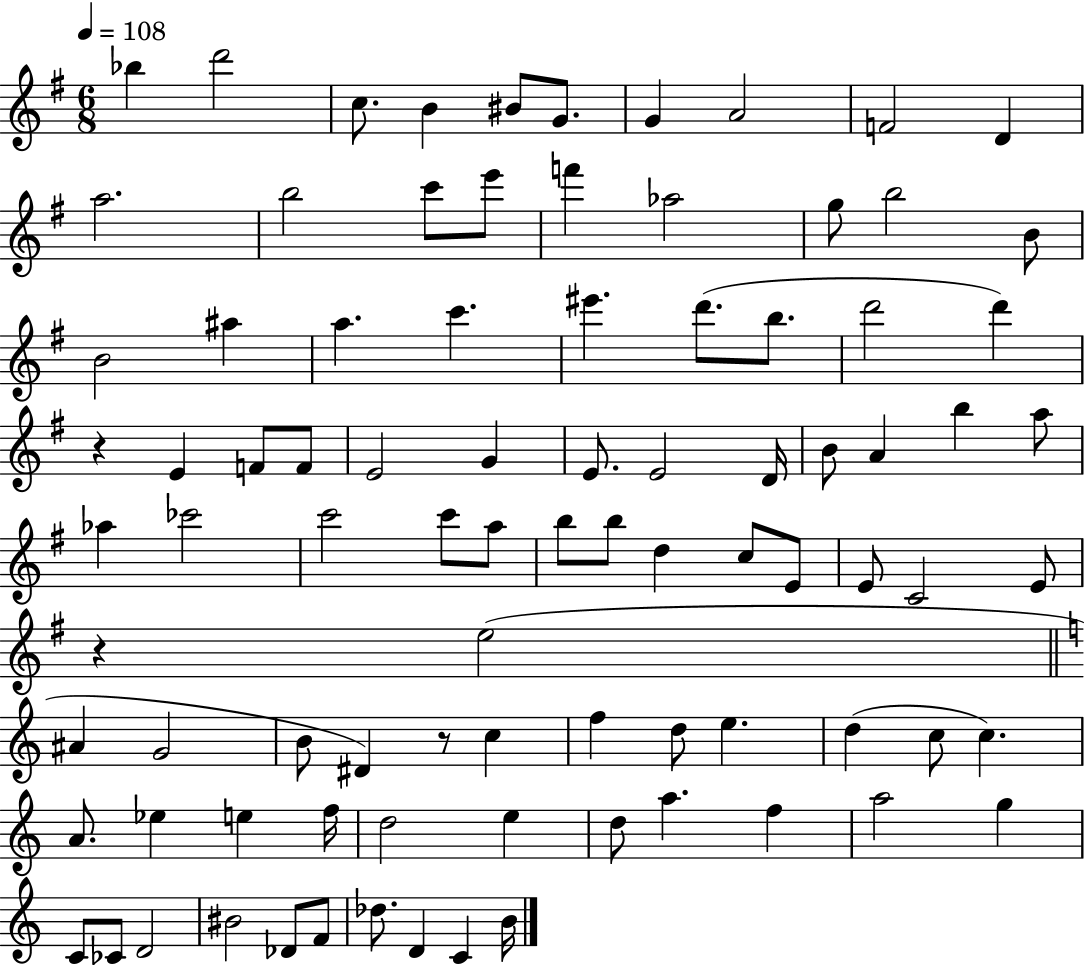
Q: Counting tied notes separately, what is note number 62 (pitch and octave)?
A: E5